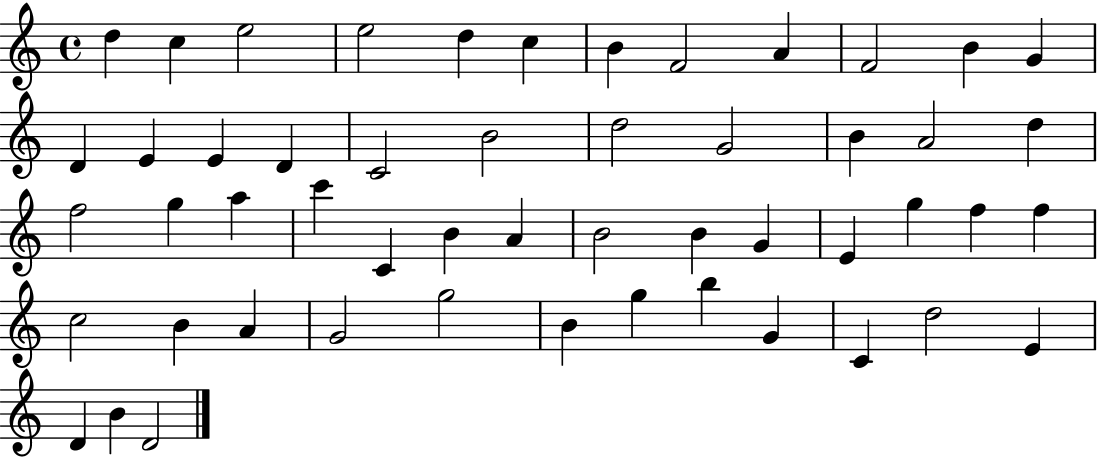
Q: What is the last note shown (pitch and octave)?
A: D4